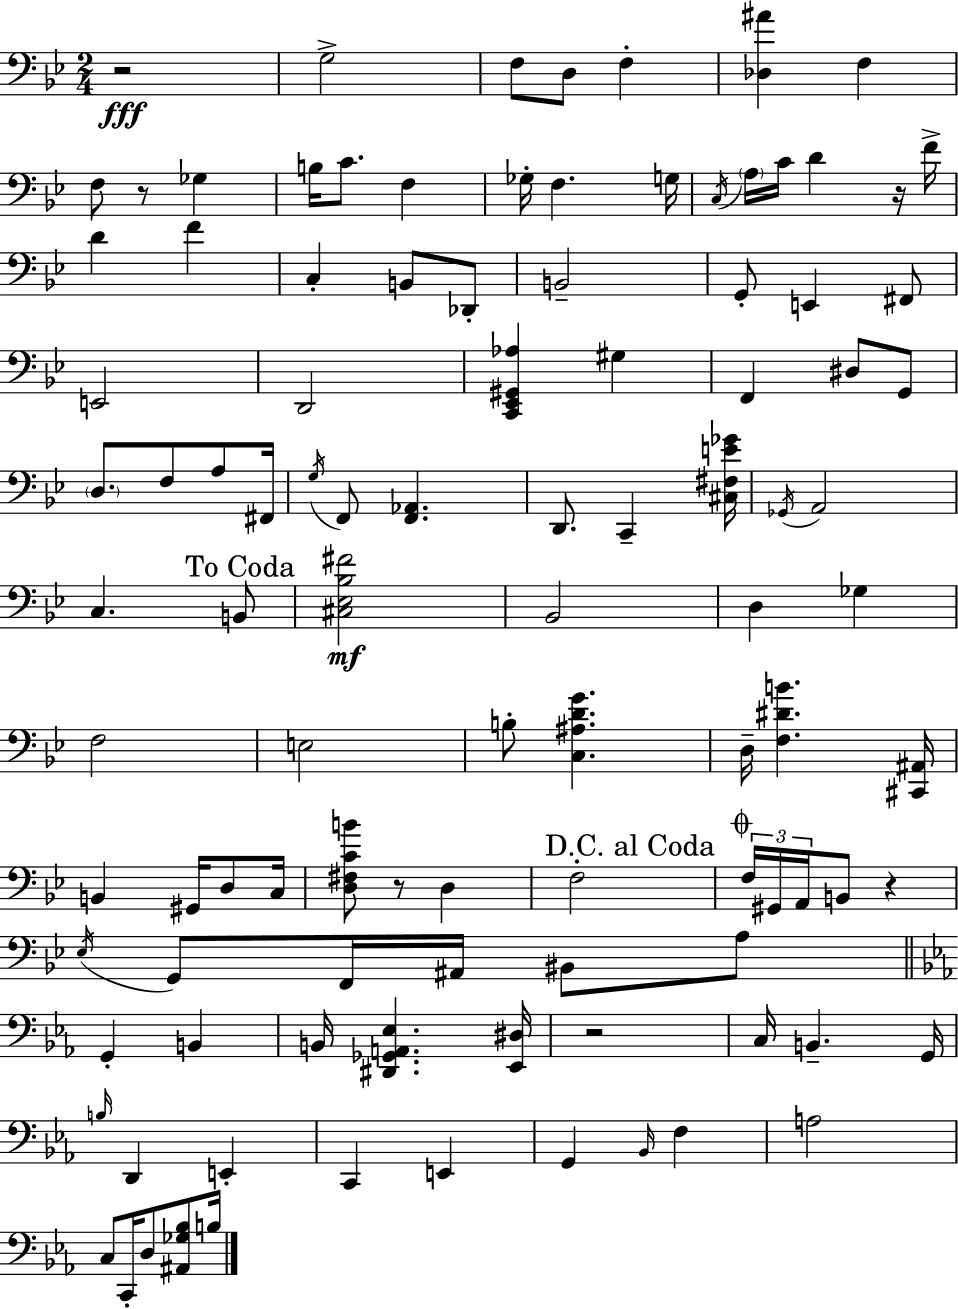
{
  \clef bass
  \numericTimeSignature
  \time 2/4
  \key g \minor
  r2\fff | g2-> | f8 d8 f4-. | <des ais'>4 f4 | \break f8 r8 ges4 | b16 c'8. f4 | ges16-. f4. g16 | \acciaccatura { c16 } \parenthesize a16 c'16 d'4 r16 f'16-> | \break d'4 f'4 | c4-. b,8 des,8-. | b,2-- | g,8-. e,4 fis,8 | \break e,2 | d,2 | <c, ees, gis, aes>4 gis4 | f,4 dis8 g,8 | \break \parenthesize d8. f8 a8 fis,16 | \acciaccatura { g16 } f,8 <f, aes,>4. | d,8. c,4-- <cis fis e' ges'>16 | \acciaccatura { ges,16 } a,2 | \break c4. b,8 | \once \override Score.RehearsalMark.break-visibility = #begin-of-line-invisible \once \override Score.RehearsalMark.self-alignment-X = #RIGHT \mark "To Coda" <cis ees bes fis'>2\mf | bes,2 | d4 ges4 | \break f2 | e2 | b8-. <c ais d' g'>4. | d16-- <f dis' b'>4. <cis, ais,>16 | \break b,4 gis,16 d8 c16 | <d fis c' b'>8 r8 d4 | f2-. | \once \override Score.RehearsalMark.break-visibility = #begin-of-line-invisible \once \override Score.RehearsalMark.self-alignment-X = #RIGHT \mark "D.C. al Coda" <>^\markup { \musicglyph "scripts.coda" } \tuplet 3/2 { f16 gis,16 a,16 } b,8 r4 | \break \acciaccatura { ees16 } g,8 f,16 ais,16 bis,8 a8 | \bar "||" \break \key ees \major g,4-. b,4 | b,16 <dis, ges, a, ees>4. <ees, dis>16 | r2 | c16 b,4.-- g,16 | \break \grace { b16 } d,4 e,4-. | c,4 e,4 | g,4 \grace { bes,16 } f4 | a2 | \break c8 c,16-. d8 <ais, ges bes>8 b16 | \bar "|."
}